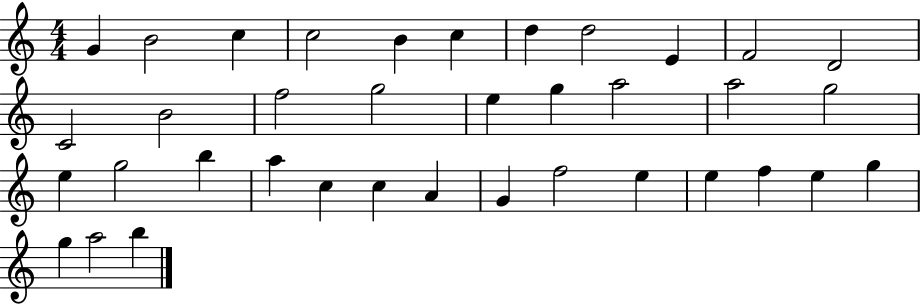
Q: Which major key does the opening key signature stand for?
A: C major